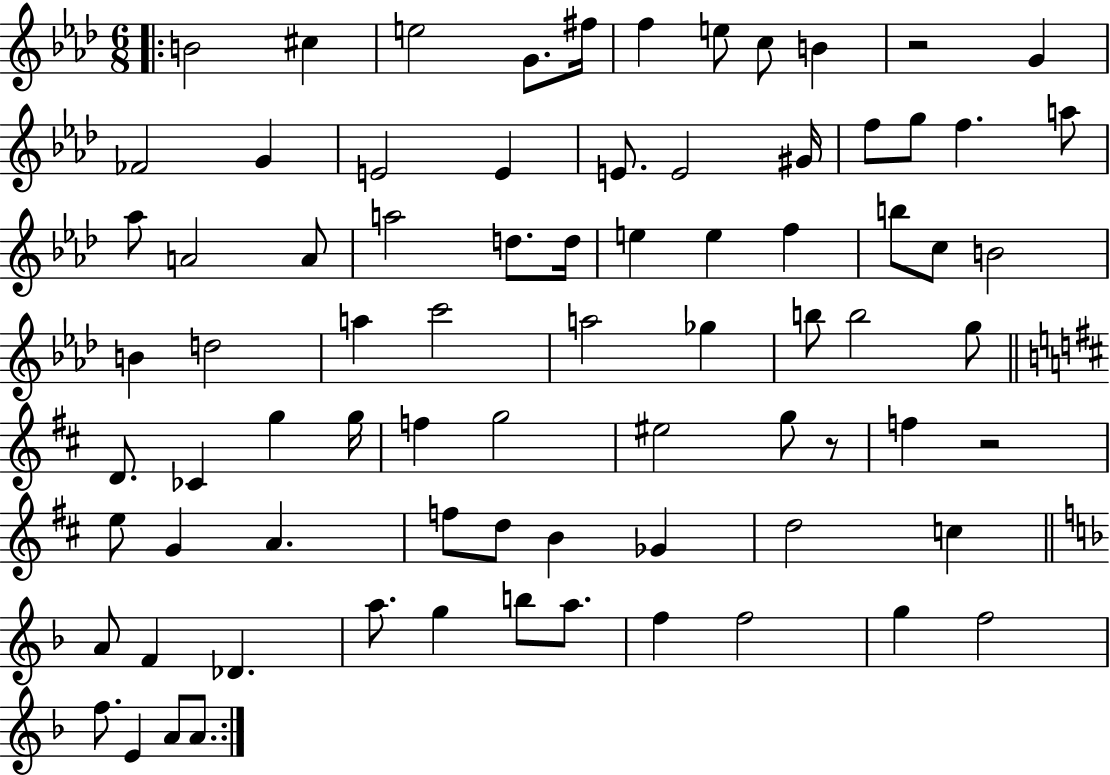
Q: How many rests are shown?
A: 3